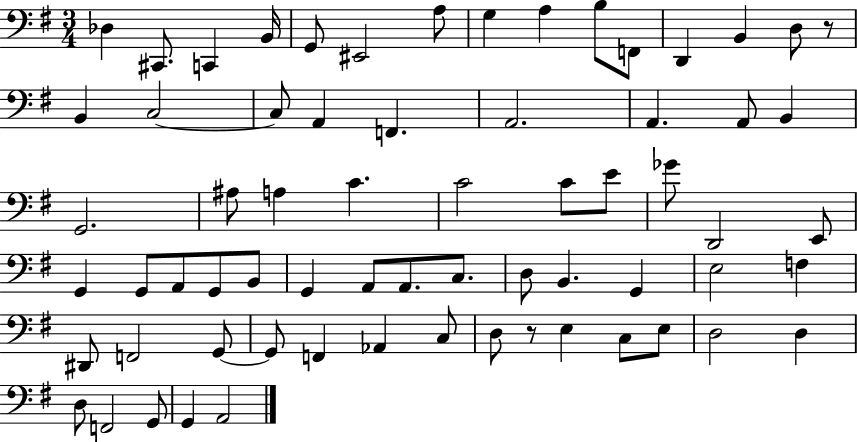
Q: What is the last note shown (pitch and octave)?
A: A2